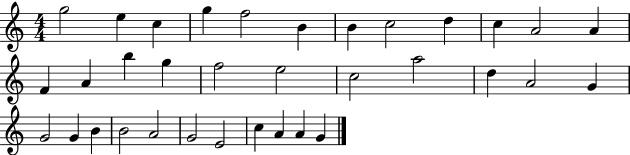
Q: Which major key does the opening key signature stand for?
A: C major